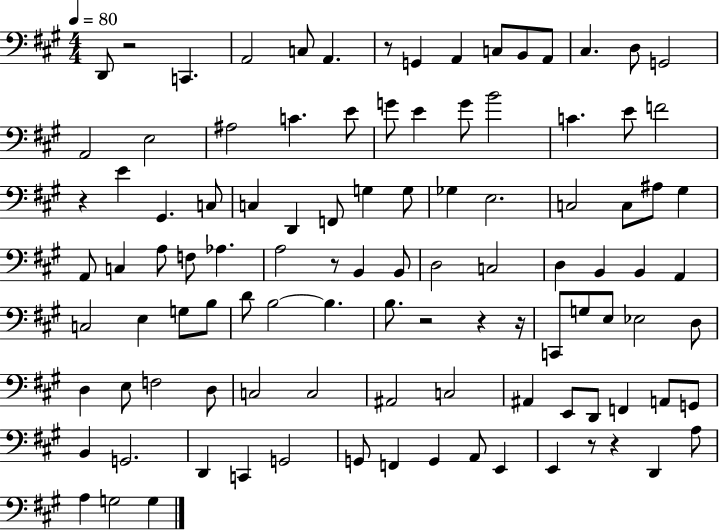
{
  \clef bass
  \numericTimeSignature
  \time 4/4
  \key a \major
  \tempo 4 = 80
  d,8 r2 c,4. | a,2 c8 a,4. | r8 g,4 a,4 c8 b,8 a,8 | cis4. d8 g,2 | \break a,2 e2 | ais2 c'4. e'8 | g'8 e'4 g'8 b'2 | c'4. e'8 f'2 | \break r4 e'4 gis,4. c8 | c4 d,4 f,8 g4 g8 | ges4 e2. | c2 c8 ais8 gis4 | \break a,8 c4 a8 f8 aes4. | a2 r8 b,4 b,8 | d2 c2 | d4 b,4 b,4 a,4 | \break c2 e4 g8 b8 | d'8 b2~ b4. | b8. r2 r4 r16 | c,8 g8 e8 ees2 d8 | \break d4 e8 f2 d8 | c2 c2 | ais,2 c2 | ais,4 e,8 d,8 f,4 a,8 g,8 | \break b,4 g,2. | d,4 c,4 g,2 | g,8 f,4 g,4 a,8 e,4 | e,4 r8 r4 d,4 a8 | \break a4 g2 g4 | \bar "|."
}